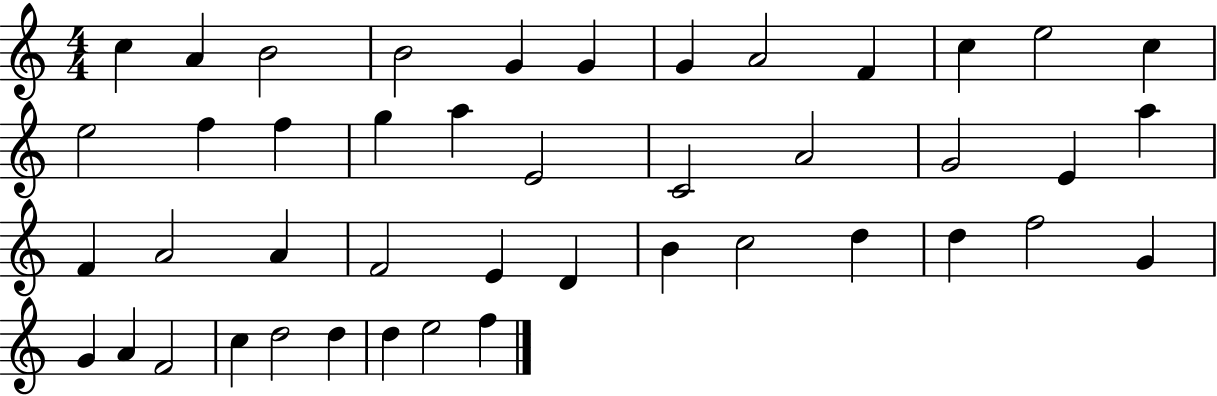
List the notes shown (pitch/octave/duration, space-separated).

C5/q A4/q B4/h B4/h G4/q G4/q G4/q A4/h F4/q C5/q E5/h C5/q E5/h F5/q F5/q G5/q A5/q E4/h C4/h A4/h G4/h E4/q A5/q F4/q A4/h A4/q F4/h E4/q D4/q B4/q C5/h D5/q D5/q F5/h G4/q G4/q A4/q F4/h C5/q D5/h D5/q D5/q E5/h F5/q